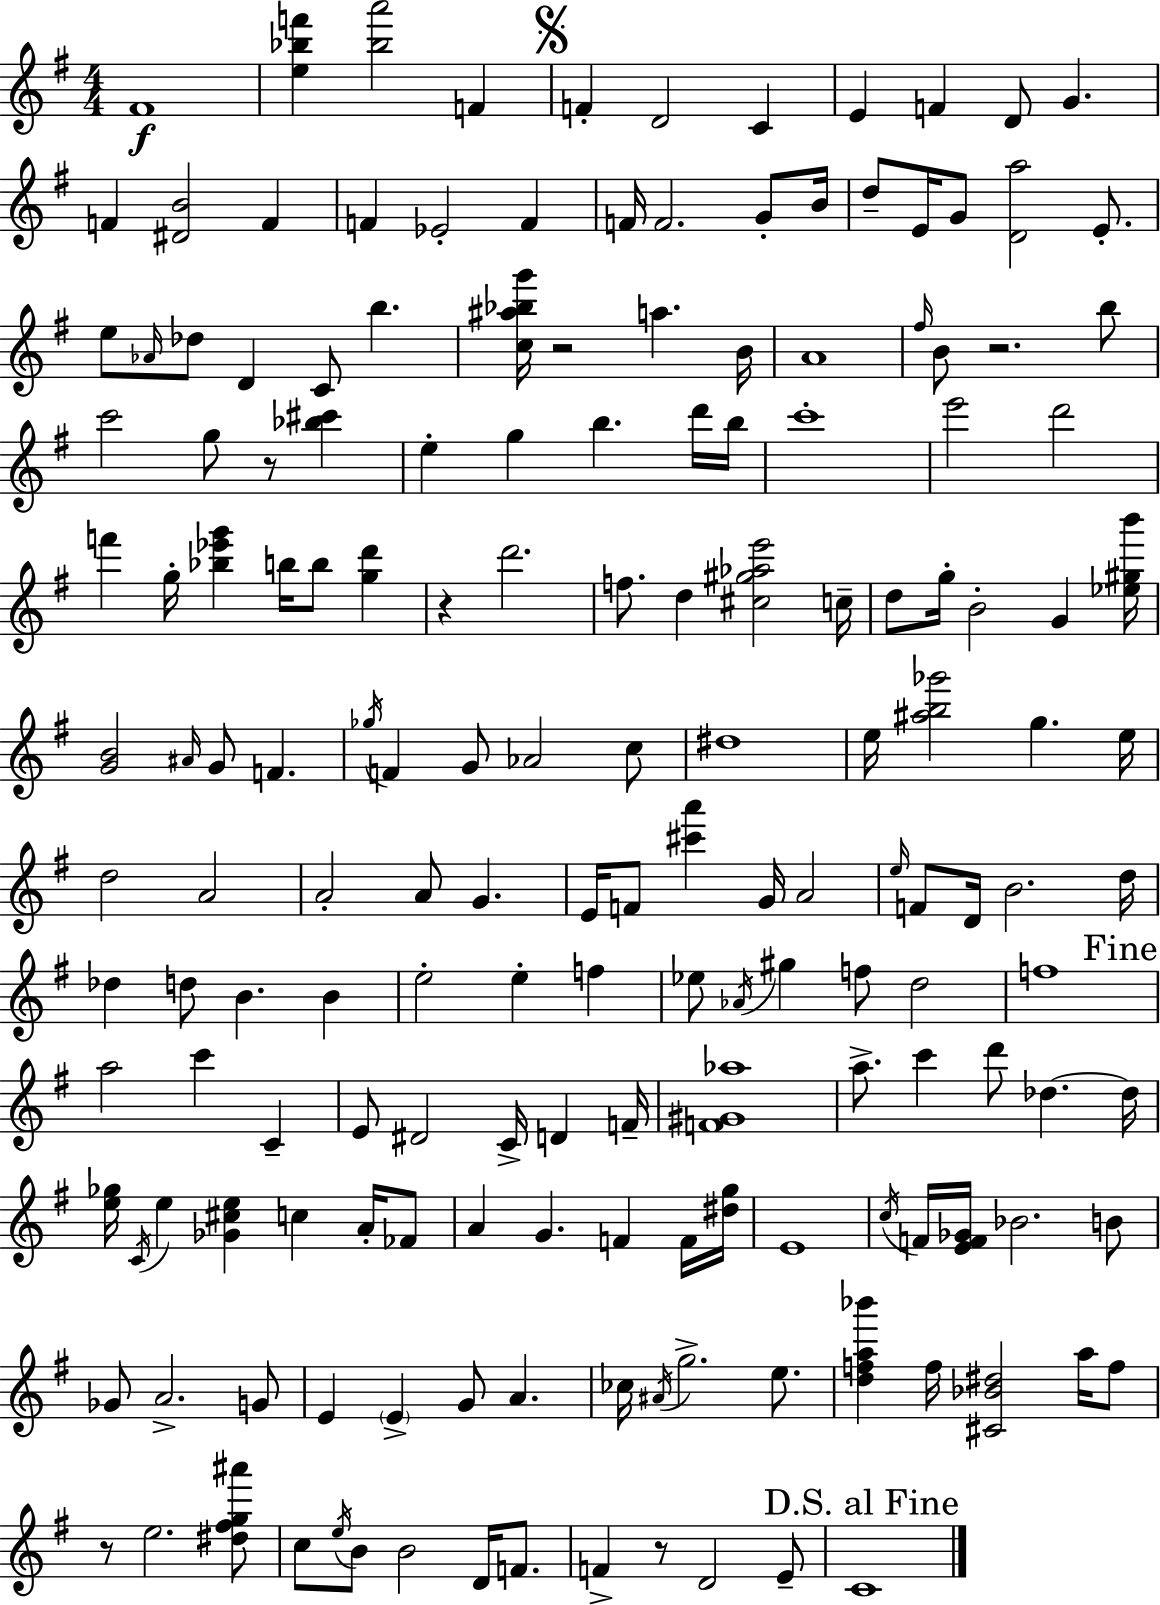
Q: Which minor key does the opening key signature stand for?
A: E minor